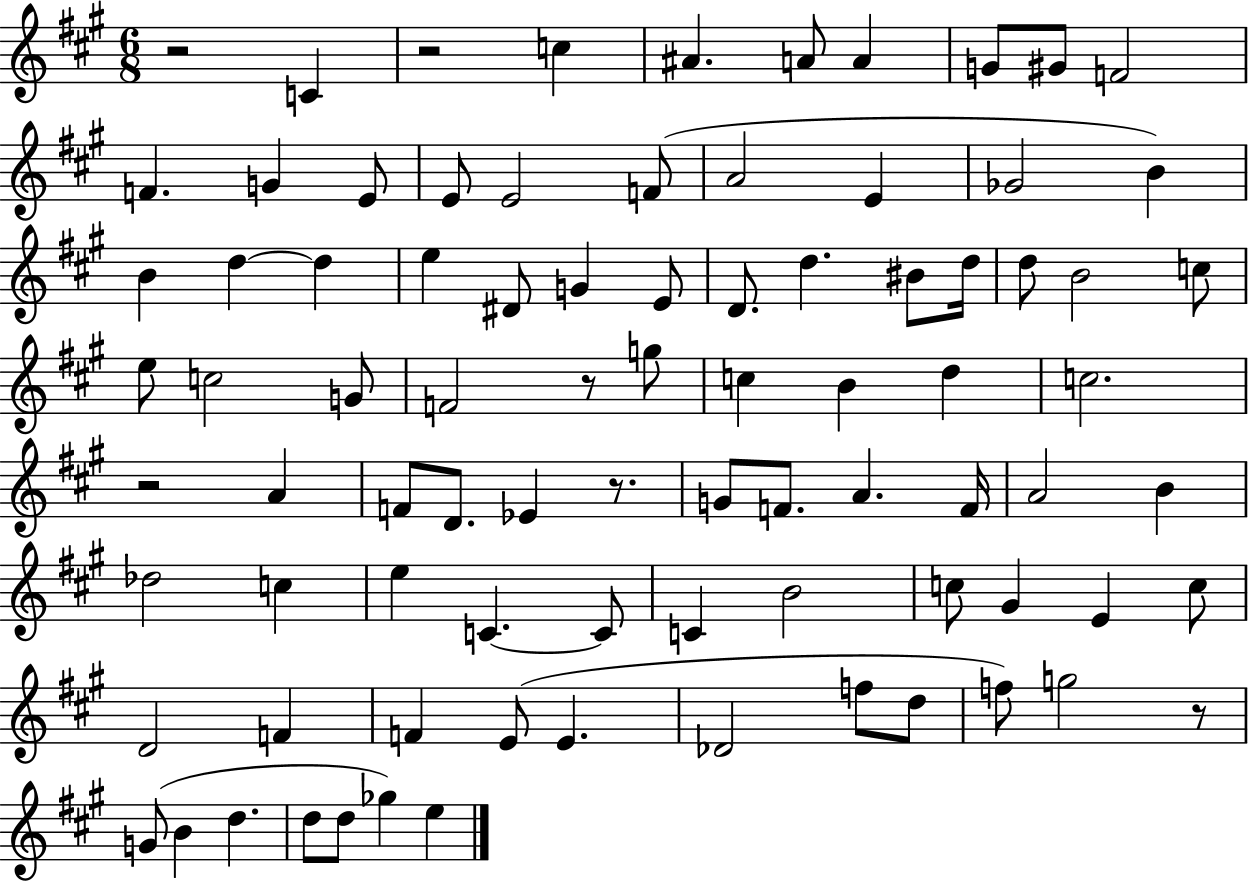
R/h C4/q R/h C5/q A#4/q. A4/e A4/q G4/e G#4/e F4/h F4/q. G4/q E4/e E4/e E4/h F4/e A4/h E4/q Gb4/h B4/q B4/q D5/q D5/q E5/q D#4/e G4/q E4/e D4/e. D5/q. B#4/e D5/s D5/e B4/h C5/e E5/e C5/h G4/e F4/h R/e G5/e C5/q B4/q D5/q C5/h. R/h A4/q F4/e D4/e. Eb4/q R/e. G4/e F4/e. A4/q. F4/s A4/h B4/q Db5/h C5/q E5/q C4/q. C4/e C4/q B4/h C5/e G#4/q E4/q C5/e D4/h F4/q F4/q E4/e E4/q. Db4/h F5/e D5/e F5/e G5/h R/e G4/e B4/q D5/q. D5/e D5/e Gb5/q E5/q